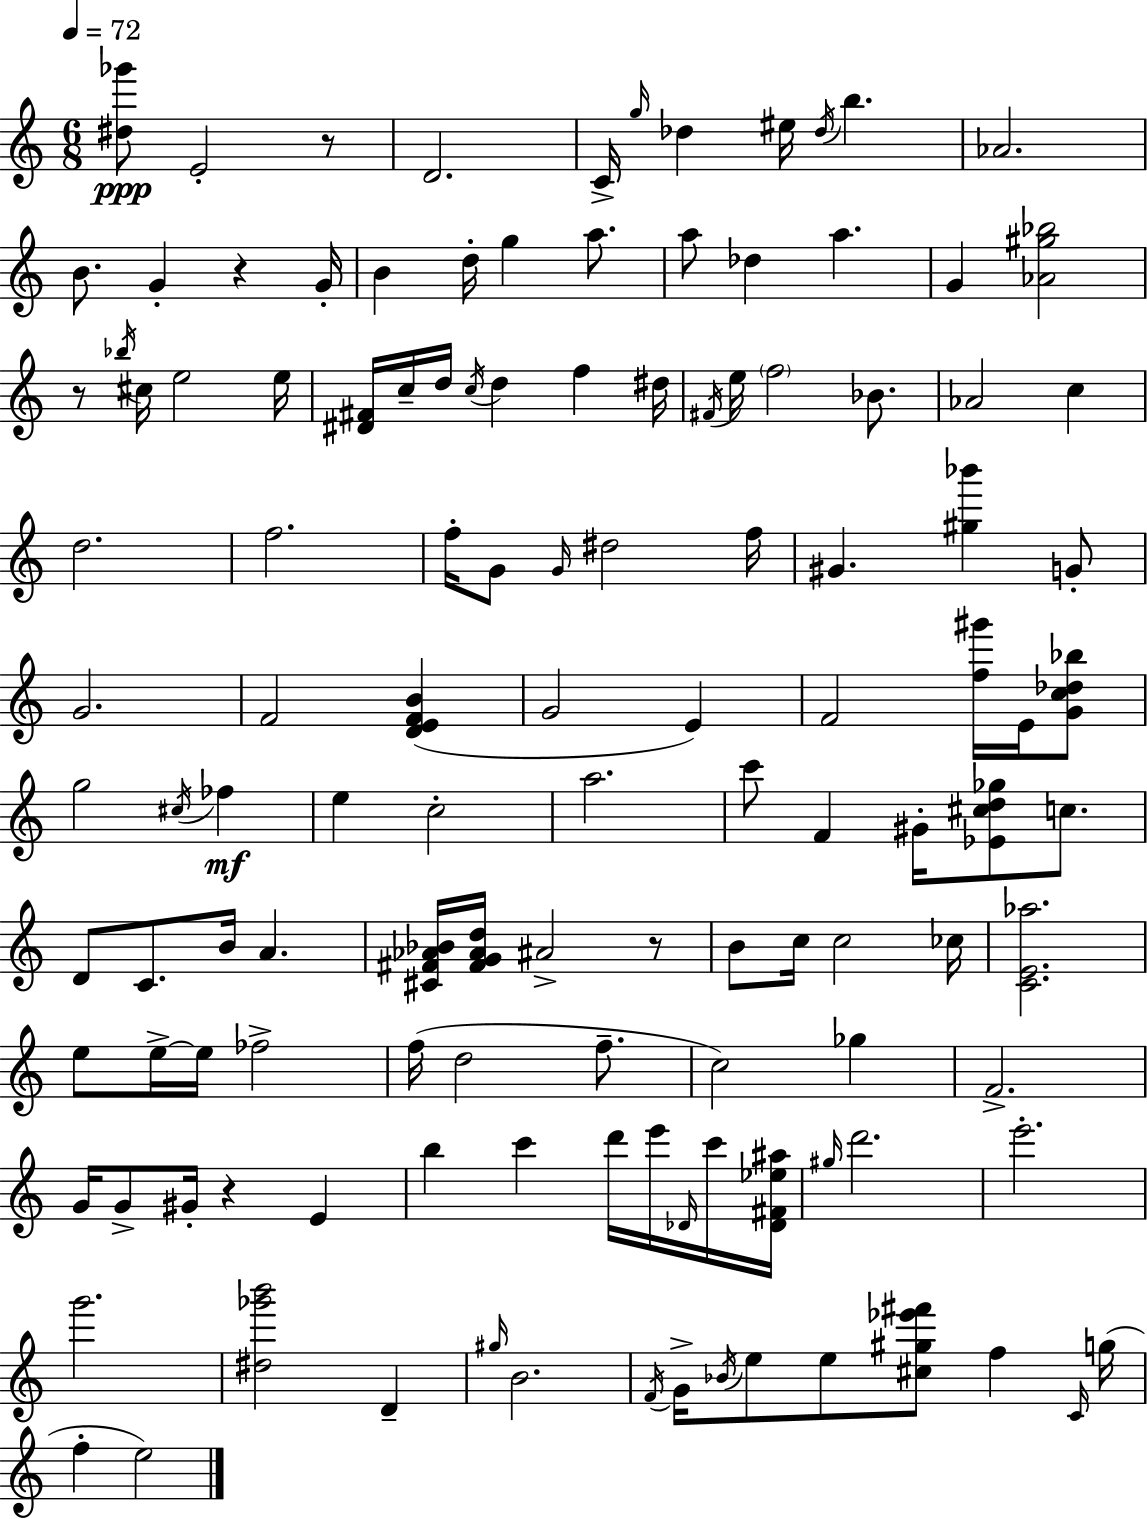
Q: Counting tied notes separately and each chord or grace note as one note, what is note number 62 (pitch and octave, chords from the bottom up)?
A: E5